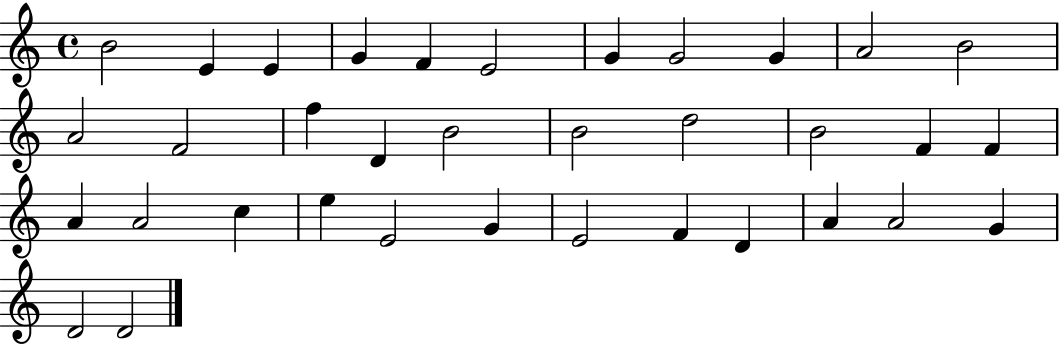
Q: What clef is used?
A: treble